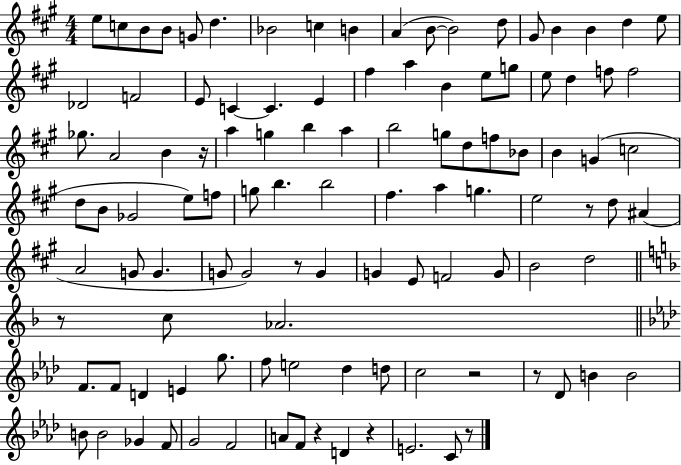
E5/e C5/e B4/e B4/e G4/e D5/q. Bb4/h C5/q B4/q A4/q B4/e B4/h D5/e G#4/e B4/q B4/q D5/q E5/e Db4/h F4/h E4/e C4/q C4/q. E4/q F#5/q A5/q B4/q E5/e G5/e E5/e D5/q F5/e F5/h Gb5/e. A4/h B4/q R/s A5/q G5/q B5/q A5/q B5/h G5/e D5/e F5/e Bb4/e B4/q G4/q C5/h D5/e B4/e Gb4/h E5/e F5/e G5/e B5/q. B5/h F#5/q. A5/q G5/q. E5/h R/e D5/e A#4/q A4/h G4/e G4/q. G4/e G4/h R/e G4/q G4/q E4/e F4/h G4/e B4/h D5/h R/e C5/e Ab4/h. F4/e. F4/e D4/q E4/q G5/e. F5/e E5/h Db5/q D5/e C5/h R/h R/e Db4/e B4/q B4/h B4/e B4/h Gb4/q F4/e G4/h F4/h A4/e F4/e R/q D4/q R/q E4/h. C4/e R/e